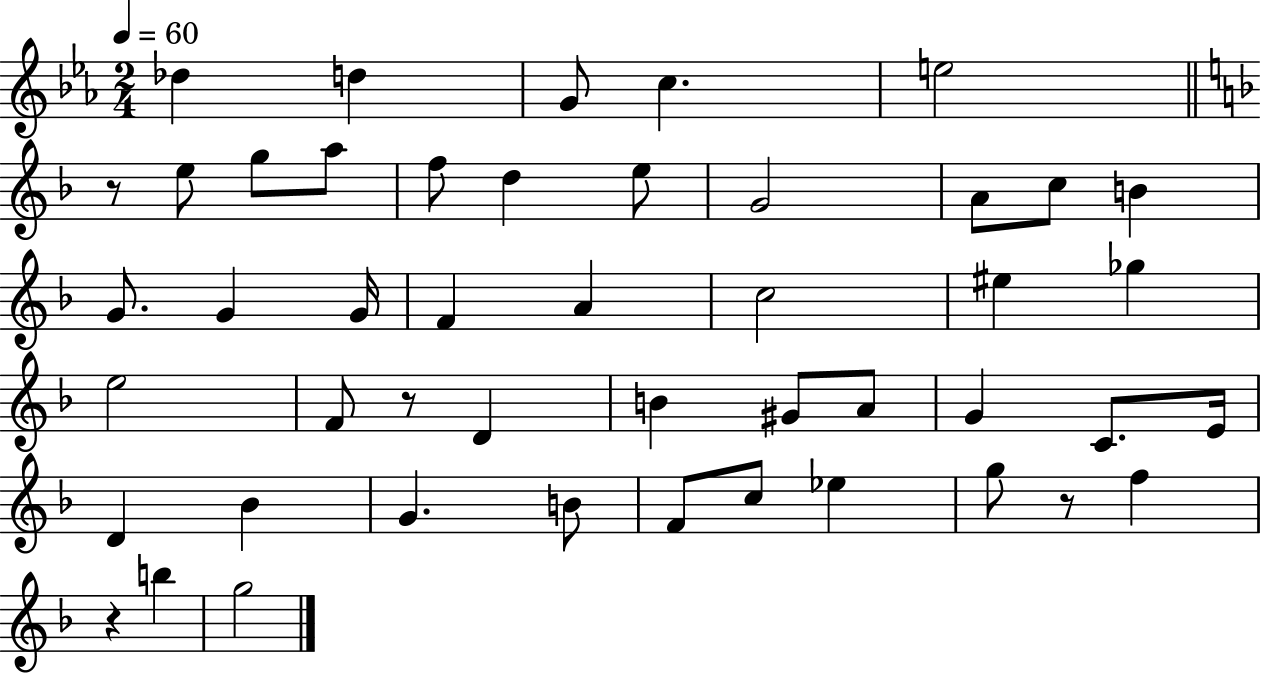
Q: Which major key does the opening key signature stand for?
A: Eb major